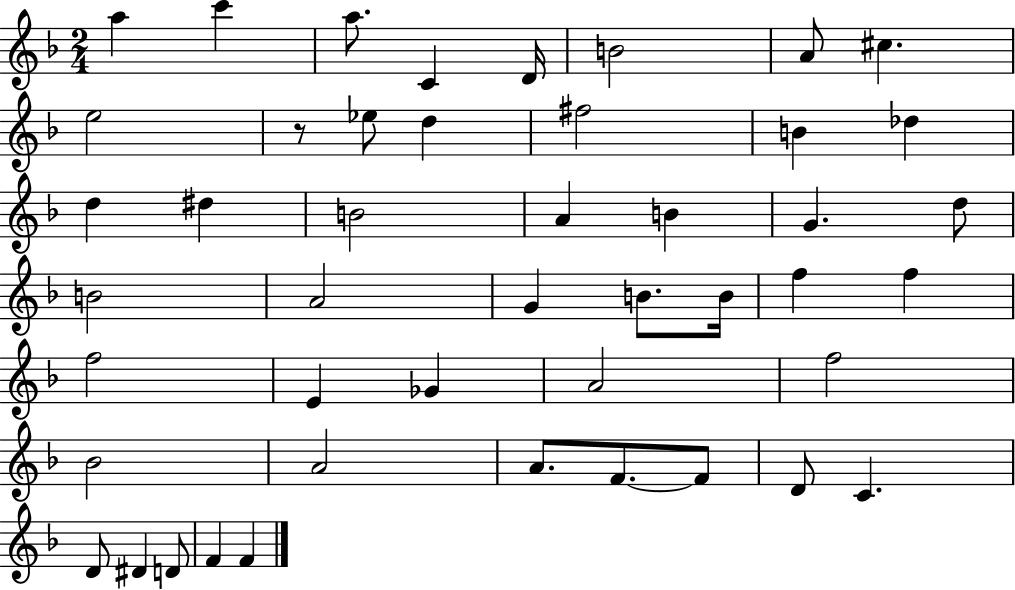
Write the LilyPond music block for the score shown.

{
  \clef treble
  \numericTimeSignature
  \time 2/4
  \key f \major
  a''4 c'''4 | a''8. c'4 d'16 | b'2 | a'8 cis''4. | \break e''2 | r8 ees''8 d''4 | fis''2 | b'4 des''4 | \break d''4 dis''4 | b'2 | a'4 b'4 | g'4. d''8 | \break b'2 | a'2 | g'4 b'8. b'16 | f''4 f''4 | \break f''2 | e'4 ges'4 | a'2 | f''2 | \break bes'2 | a'2 | a'8. f'8.~ f'8 | d'8 c'4. | \break d'8 dis'4 d'8 | f'4 f'4 | \bar "|."
}